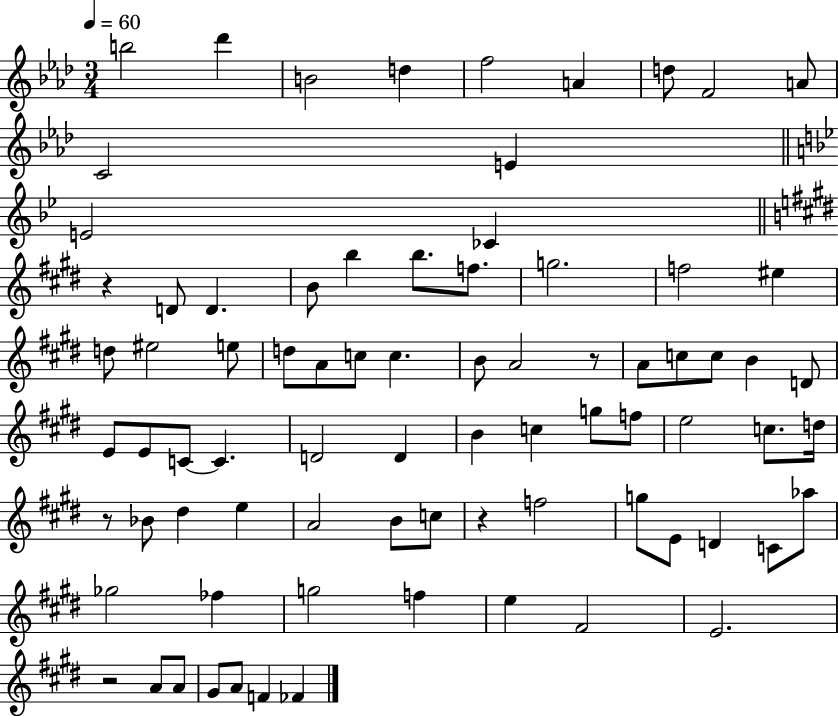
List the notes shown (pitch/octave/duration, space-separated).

B5/h Db6/q B4/h D5/q F5/h A4/q D5/e F4/h A4/e C4/h E4/q E4/h Cb4/q R/q D4/e D4/q. B4/e B5/q B5/e. F5/e. G5/h. F5/h E#5/q D5/e E#5/h E5/e D5/e A4/e C5/e C5/q. B4/e A4/h R/e A4/e C5/e C5/e B4/q D4/e E4/e E4/e C4/e C4/q. D4/h D4/q B4/q C5/q G5/e F5/e E5/h C5/e. D5/s R/e Bb4/e D#5/q E5/q A4/h B4/e C5/e R/q F5/h G5/e E4/e D4/q C4/e Ab5/e Gb5/h Fb5/q G5/h F5/q E5/q F#4/h E4/h. R/h A4/e A4/e G#4/e A4/e F4/q Fb4/q